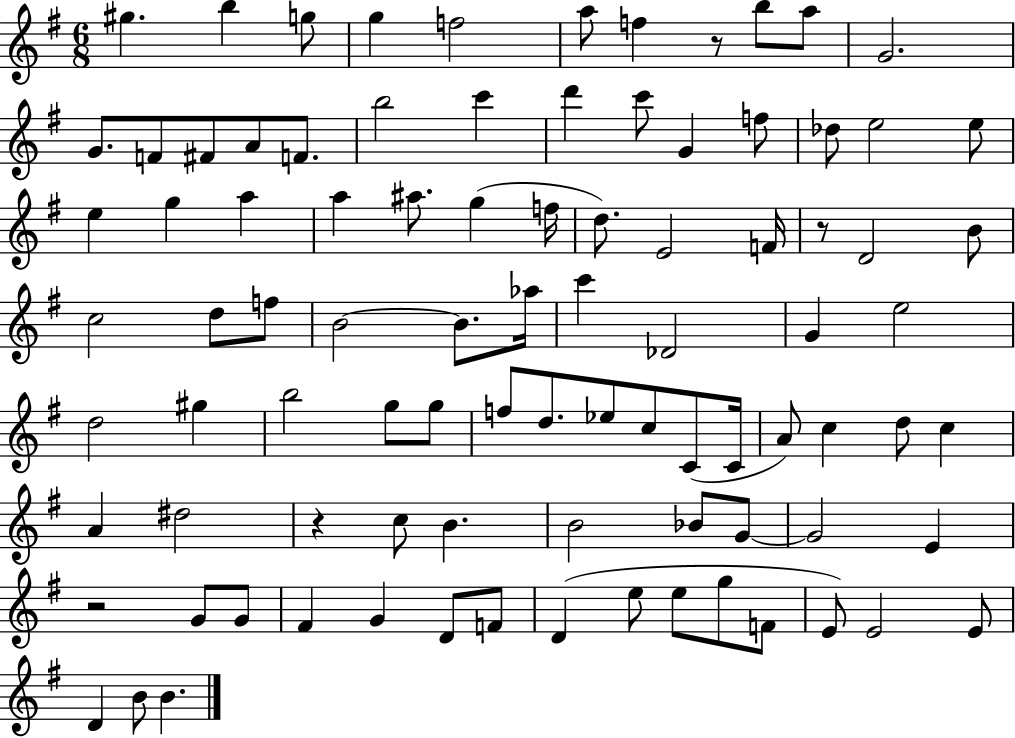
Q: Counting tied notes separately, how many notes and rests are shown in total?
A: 91